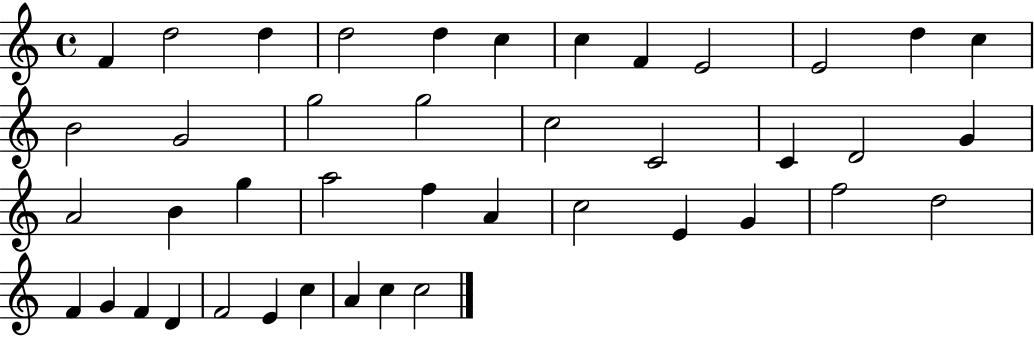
{
  \clef treble
  \time 4/4
  \defaultTimeSignature
  \key c \major
  f'4 d''2 d''4 | d''2 d''4 c''4 | c''4 f'4 e'2 | e'2 d''4 c''4 | \break b'2 g'2 | g''2 g''2 | c''2 c'2 | c'4 d'2 g'4 | \break a'2 b'4 g''4 | a''2 f''4 a'4 | c''2 e'4 g'4 | f''2 d''2 | \break f'4 g'4 f'4 d'4 | f'2 e'4 c''4 | a'4 c''4 c''2 | \bar "|."
}